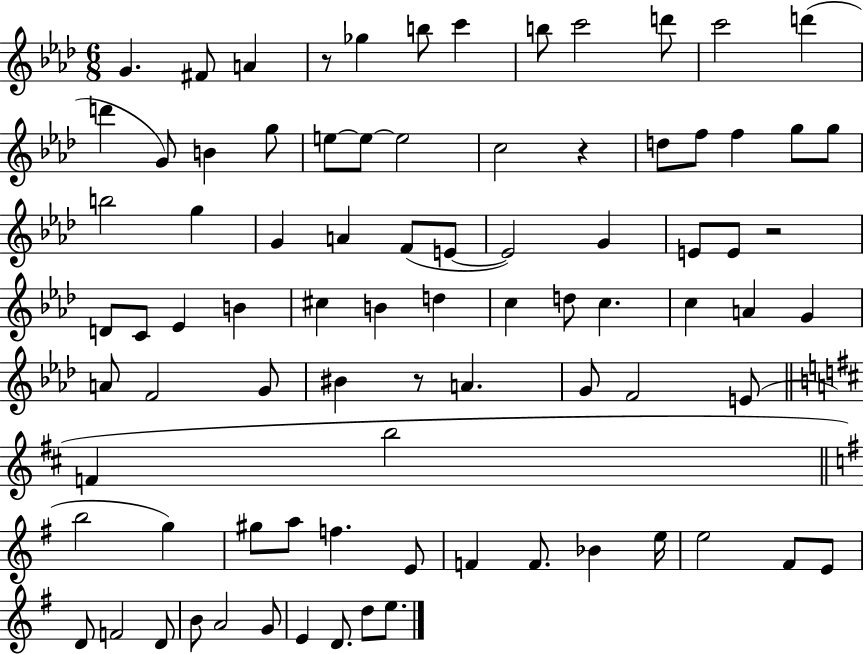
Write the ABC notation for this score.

X:1
T:
M:6/8
L:1/8
K:Ab
G3 ^F =A2 | z _g2 =b c'2 | =b c'4 =d' | c'4 (=d'2 |
=d'2 G) =B2 g | =e- =e- =e4 | c4 z2 | =d f f2 g g |
=b4 g2 | G2 =A2 (F =E- | =E4) G2 | =E =E z4 |
=D C E2 =B2 | ^c2 =B2 =d2 | c2 =d c3 | c2 =A2 G2 |
=A F4 G | ^B2 z =A3 | G F4 (=E ||
K:D
=F2 b4 ||
K:Em
b4 g2) | ^g a =f3 E | =F2 =F3/2 _B2 e/2 | e4 F E |
D =F4 D | B A4 G | E2 D3/2 d e3/2 |]